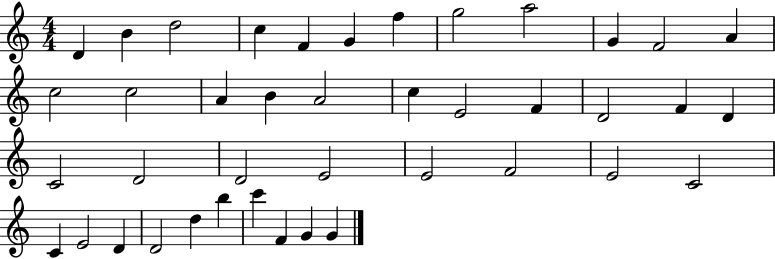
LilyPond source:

{
  \clef treble
  \numericTimeSignature
  \time 4/4
  \key c \major
  d'4 b'4 d''2 | c''4 f'4 g'4 f''4 | g''2 a''2 | g'4 f'2 a'4 | \break c''2 c''2 | a'4 b'4 a'2 | c''4 e'2 f'4 | d'2 f'4 d'4 | \break c'2 d'2 | d'2 e'2 | e'2 f'2 | e'2 c'2 | \break c'4 e'2 d'4 | d'2 d''4 b''4 | c'''4 f'4 g'4 g'4 | \bar "|."
}